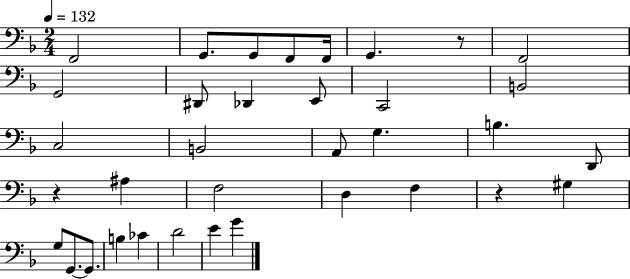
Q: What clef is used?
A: bass